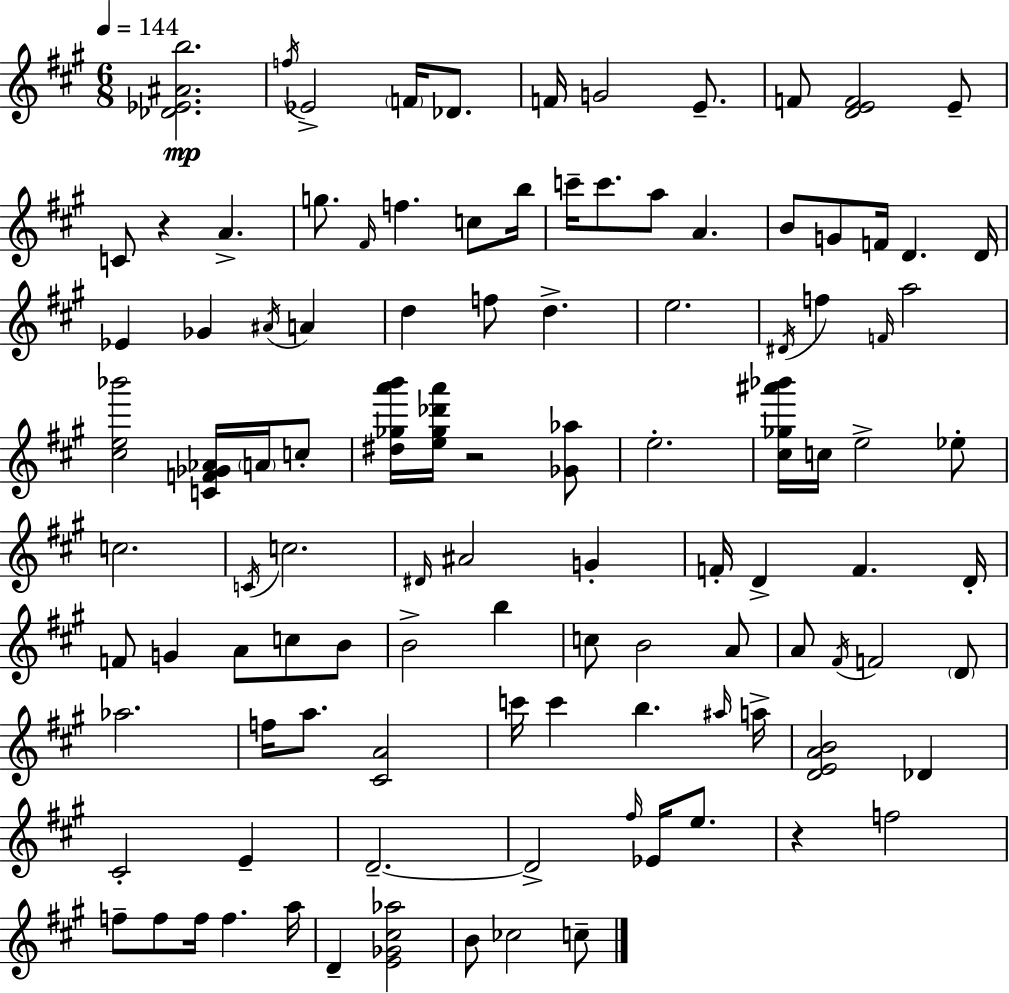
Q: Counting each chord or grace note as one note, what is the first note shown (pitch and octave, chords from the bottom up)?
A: [Db4,Eb4,A#4,B5]